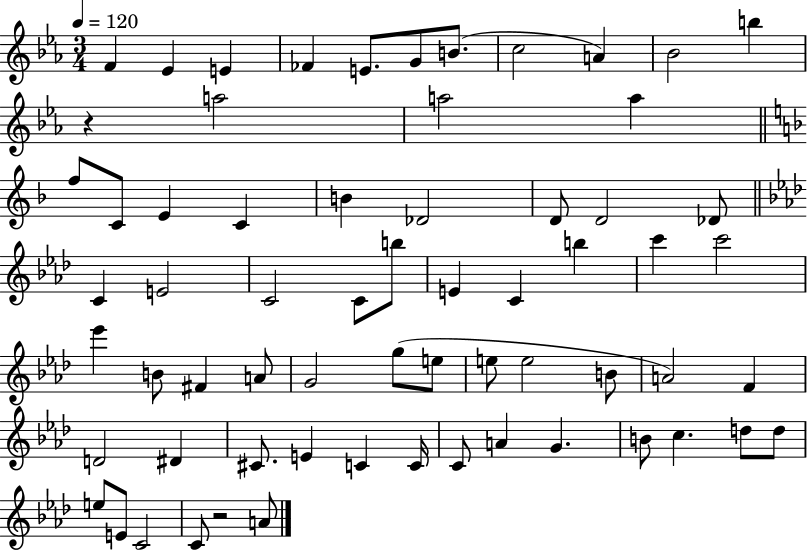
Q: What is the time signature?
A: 3/4